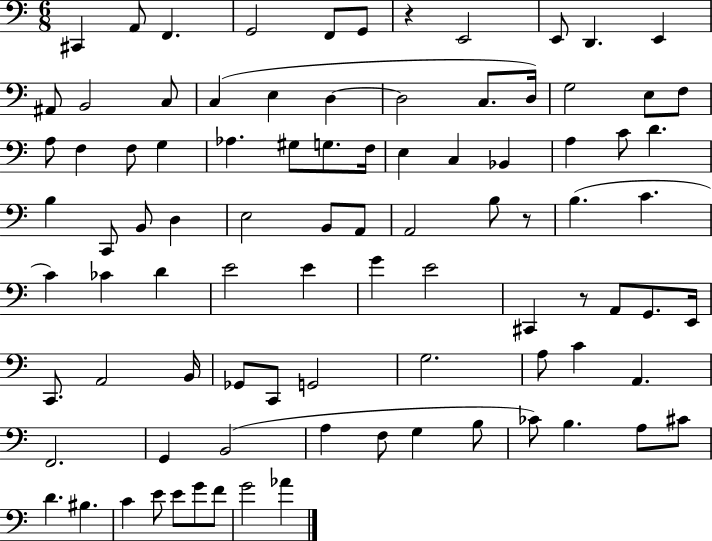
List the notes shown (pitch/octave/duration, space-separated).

C#2/q A2/e F2/q. G2/h F2/e G2/e R/q E2/h E2/e D2/q. E2/q A#2/e B2/h C3/e C3/q E3/q D3/q D3/h C3/e. D3/s G3/h E3/e F3/e A3/e F3/q F3/e G3/q Ab3/q. G#3/e G3/e. F3/s E3/q C3/q Bb2/q A3/q C4/e D4/q. B3/q C2/e B2/e D3/q E3/h B2/e A2/e A2/h B3/e R/e B3/q. C4/q. C4/q Cb4/q D4/q E4/h E4/q G4/q E4/h C#2/q R/e A2/e G2/e. E2/s C2/e. A2/h B2/s Gb2/e C2/e G2/h G3/h. A3/e C4/q A2/q. F2/h. G2/q B2/h A3/q F3/e G3/q B3/e Cb4/e B3/q. A3/e C#4/e D4/q. B#3/q. C4/q E4/e E4/e G4/e F4/e G4/h Ab4/q